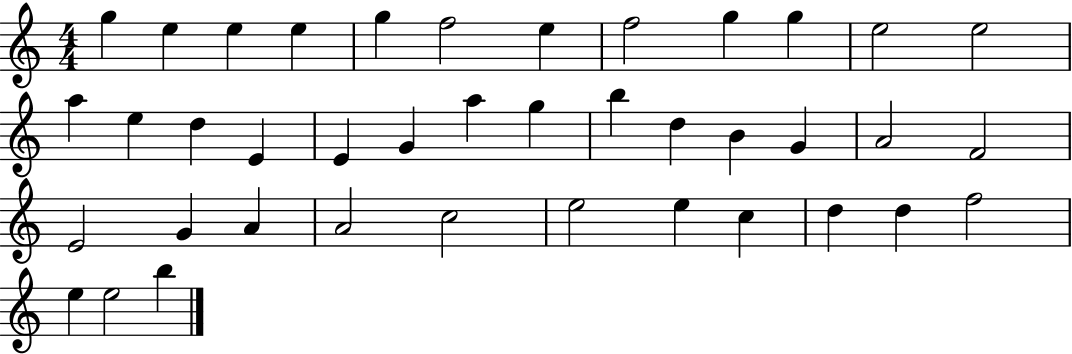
G5/q E5/q E5/q E5/q G5/q F5/h E5/q F5/h G5/q G5/q E5/h E5/h A5/q E5/q D5/q E4/q E4/q G4/q A5/q G5/q B5/q D5/q B4/q G4/q A4/h F4/h E4/h G4/q A4/q A4/h C5/h E5/h E5/q C5/q D5/q D5/q F5/h E5/q E5/h B5/q